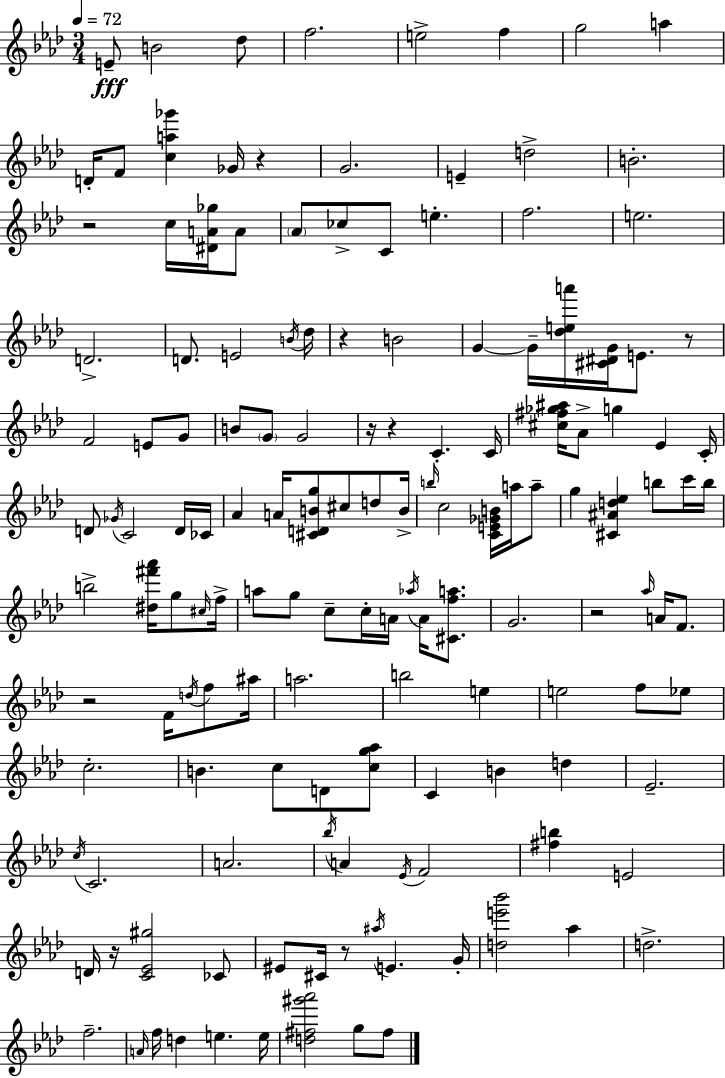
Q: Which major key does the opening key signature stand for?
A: Ab major